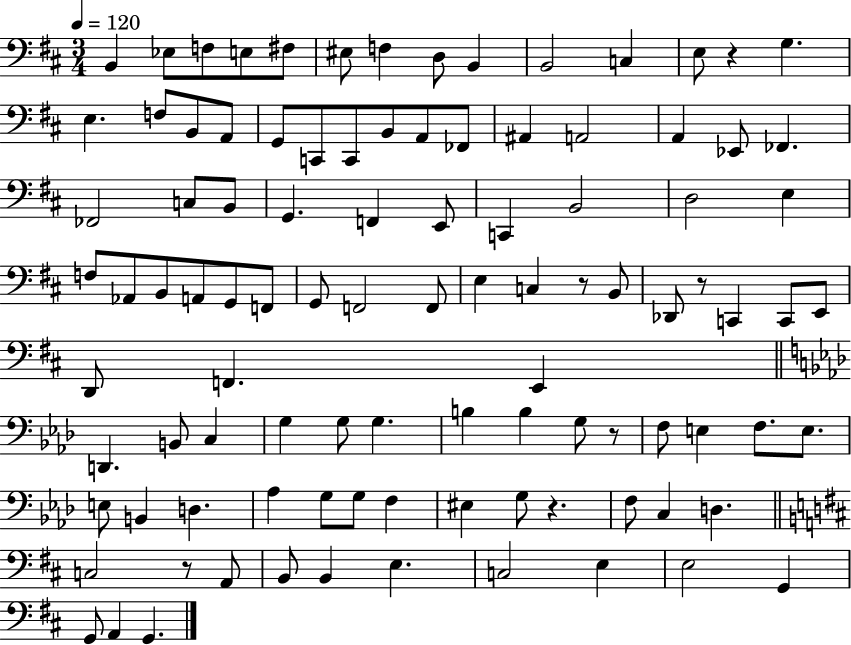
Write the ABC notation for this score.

X:1
T:
M:3/4
L:1/8
Q:1/4=120
K:D clef=bass
B,,2 _E, =F, =E, ^F, | ^E, =F,2 D, B,,2 | B,,4 =C,2 | E, z2 G,3 |
E,3 =F, B,, A,, | G,, =C,, =C,, B,, A,, _F,, | ^A,,2 =A,,4 | A,,2 _E,, _F,,3 |
_F,,4 =C, B,, | G,,3 =F,,2 E,, | =C,,2 B,,4 | D,4 E,2 |
=F, _A,, B,, =A,, G,, =F,, | G,, =F,,4 =F,, | E,2 =C,2 z B,, | _D,, z =C,,2 =C,, E,, |
D,, =F,,3 E,,2 ||
K:Ab clef=bass
=D,,3 =B,, C,2 | G,2 G, G,3 | =B,2 =B,2 G, z | F, =E,2 F,3/2 =E,3/2 |
=E, =B,,2 =D,3 | A,2 G, G, F,2 | ^E,2 G, z3 | F, C,2 =D,3 ||
K:Bm clef=bass
=C,4 z A,, | B,, B,,2 E,3 | =C,4 E,2 | E,4 G,,2 |
G,, A,,2 G,,3 |]